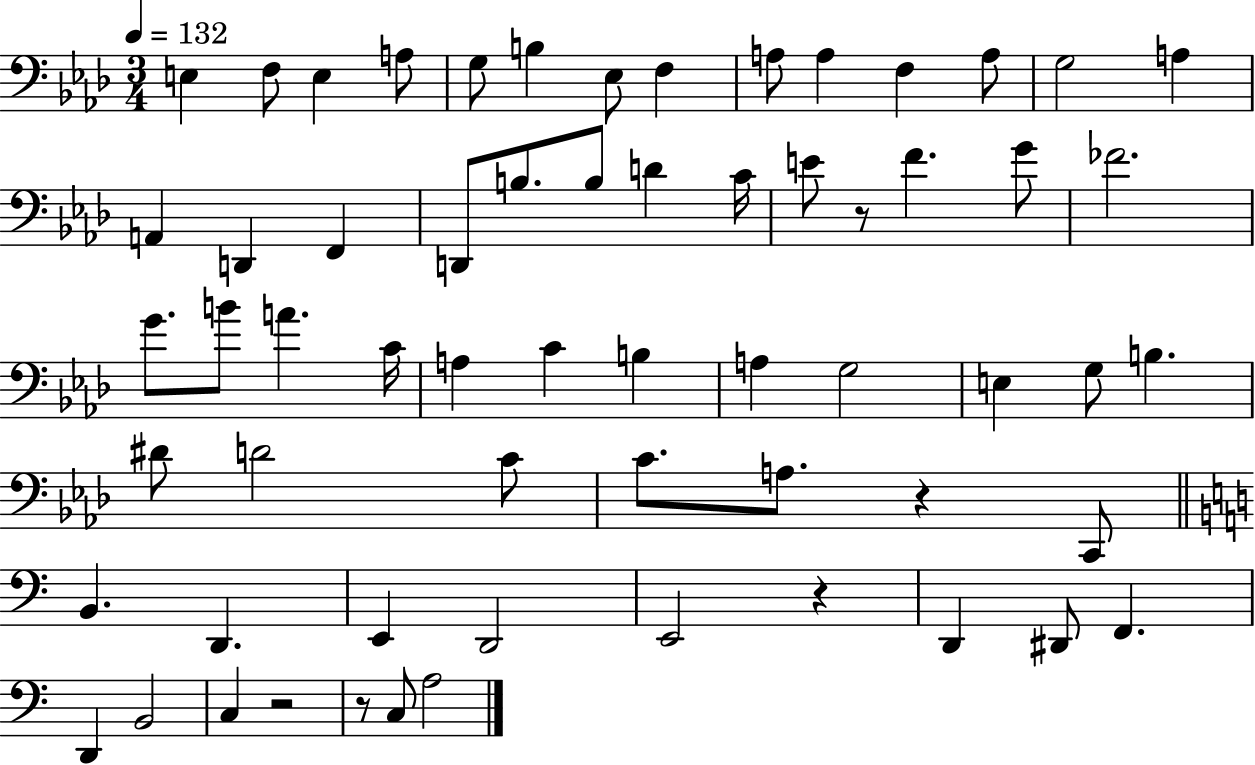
X:1
T:
M:3/4
L:1/8
Q:1/4=132
K:Ab clef=bass
=E,2 F, =E,2 =A, | G, =B,2 E, F,2 | =A, =A,2 F,2 =A, | G,4 =A,2 |
=A,,2 =D,,2 F,,2 | =D,, =B,3/2 =B, =D2 C/2 | =E z F3 G | _F6 |
G3/2 =B =A3 C/2 | =A,2 C2 =B,2 | =A,2 G,4 | =E,2 G, =B,3 |
^D =D4 C | C3/2 =A,3/2 z2 C,, ||
K:Am clef=bass
B,,3 D,,3 | E,,2 D,,4 | E,,4 z2 | D,,2 ^D,, F,,3 |
D,,2 B,,4 | C,2 z4 | z C, A,4 |]